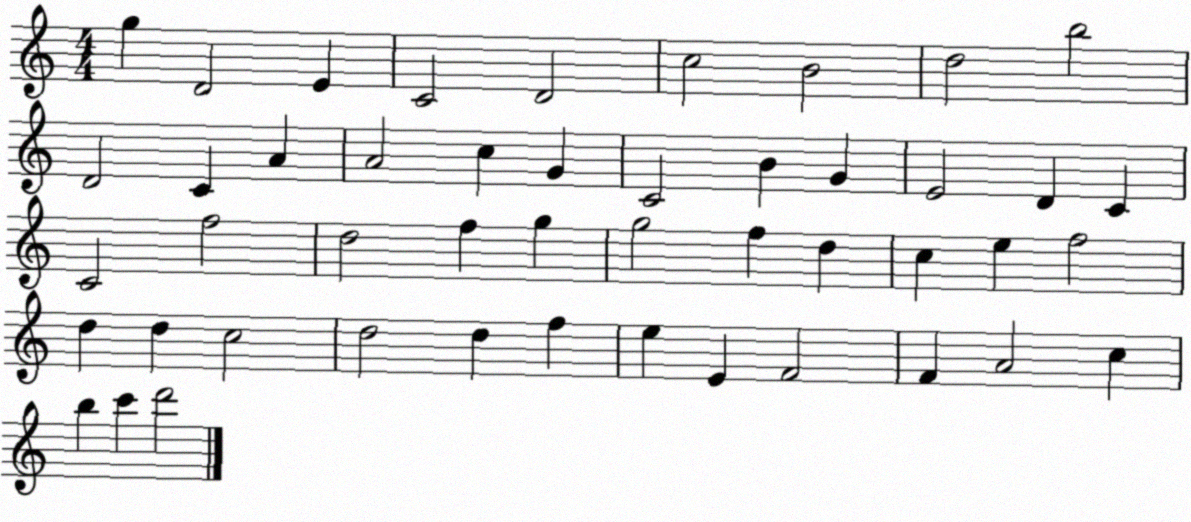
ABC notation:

X:1
T:
M:4/4
L:1/8
K:C
g2 D4 E2 | C4 D4 | c4 B4 | d4 b4 |
D4 C2 A2 | A4 c2 G2 | C4 B2 G2 | E4 D2 C2 |
C4 f4 | d4 f2 g2 | g4 f2 d2 | c2 e2 f4 |
d2 d2 c4 | d4 d2 f2 | e2 E2 F4 | F2 A4 c2 |
b2 c'2 d'4 |]